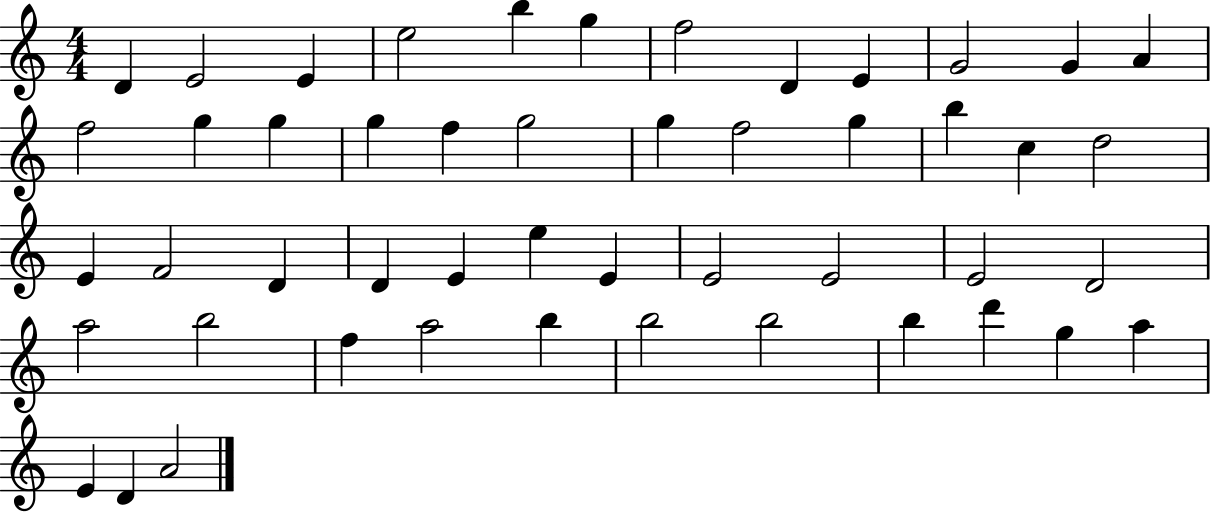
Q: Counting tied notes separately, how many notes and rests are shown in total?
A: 49